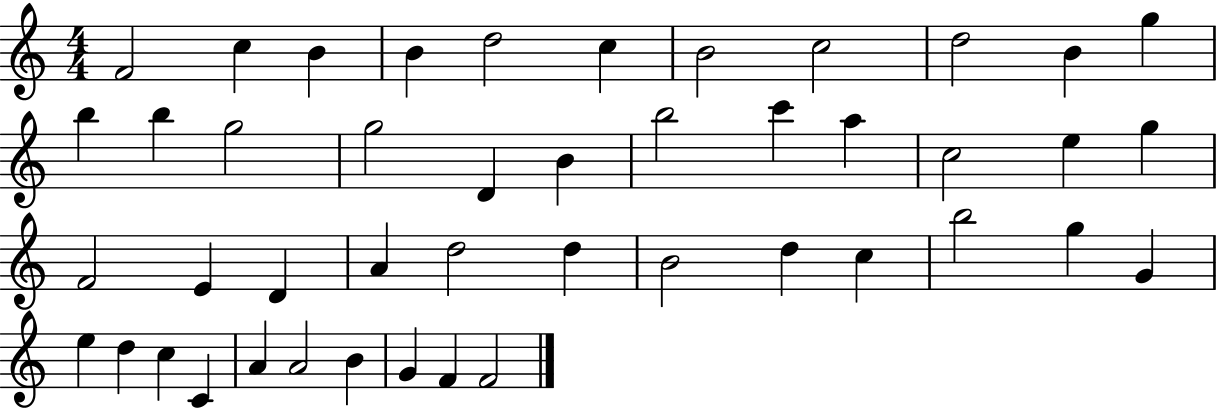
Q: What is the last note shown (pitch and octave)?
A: F4